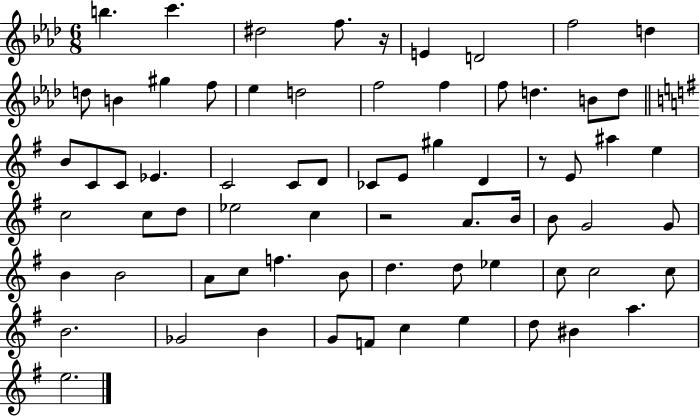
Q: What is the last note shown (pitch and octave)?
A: E5